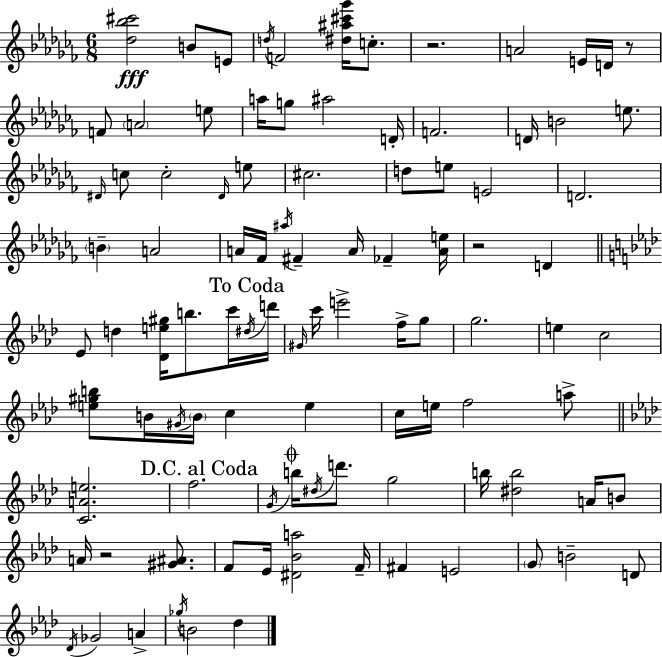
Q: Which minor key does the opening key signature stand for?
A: Ab minor